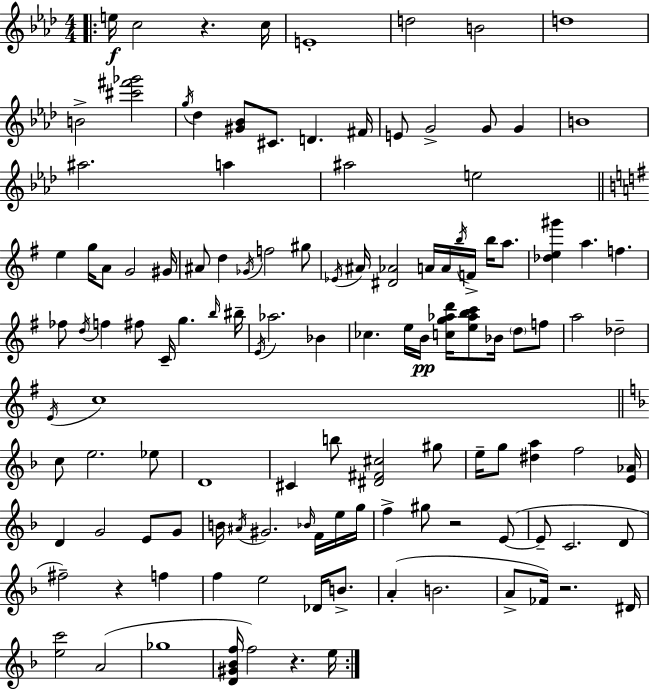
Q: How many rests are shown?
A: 5